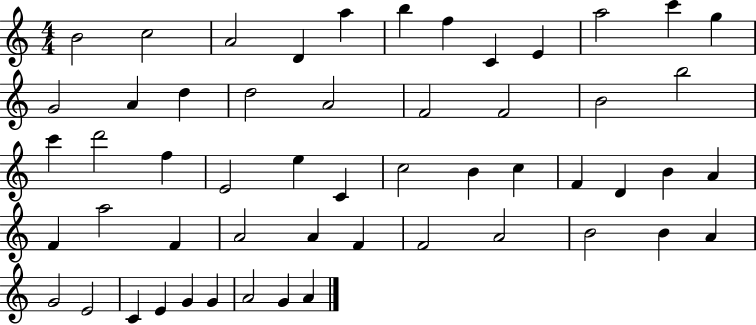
X:1
T:
M:4/4
L:1/8
K:C
B4 c4 | A4 D2 a2 | b2 f2 C2 E2 | a4 c'2 g2 |
G4 A2 d2 | d4 A4 | F4 F4 | B4 b4 |
c'2 d'4 f2 | E4 e2 C2 | c4 B2 c2 | F2 D2 B2 A2 |
F2 a4 F2 | A4 A2 F2 | F4 A4 | B4 B2 A2 |
G4 E4 | C2 E2 G2 G2 | A4 G2 A2 |]